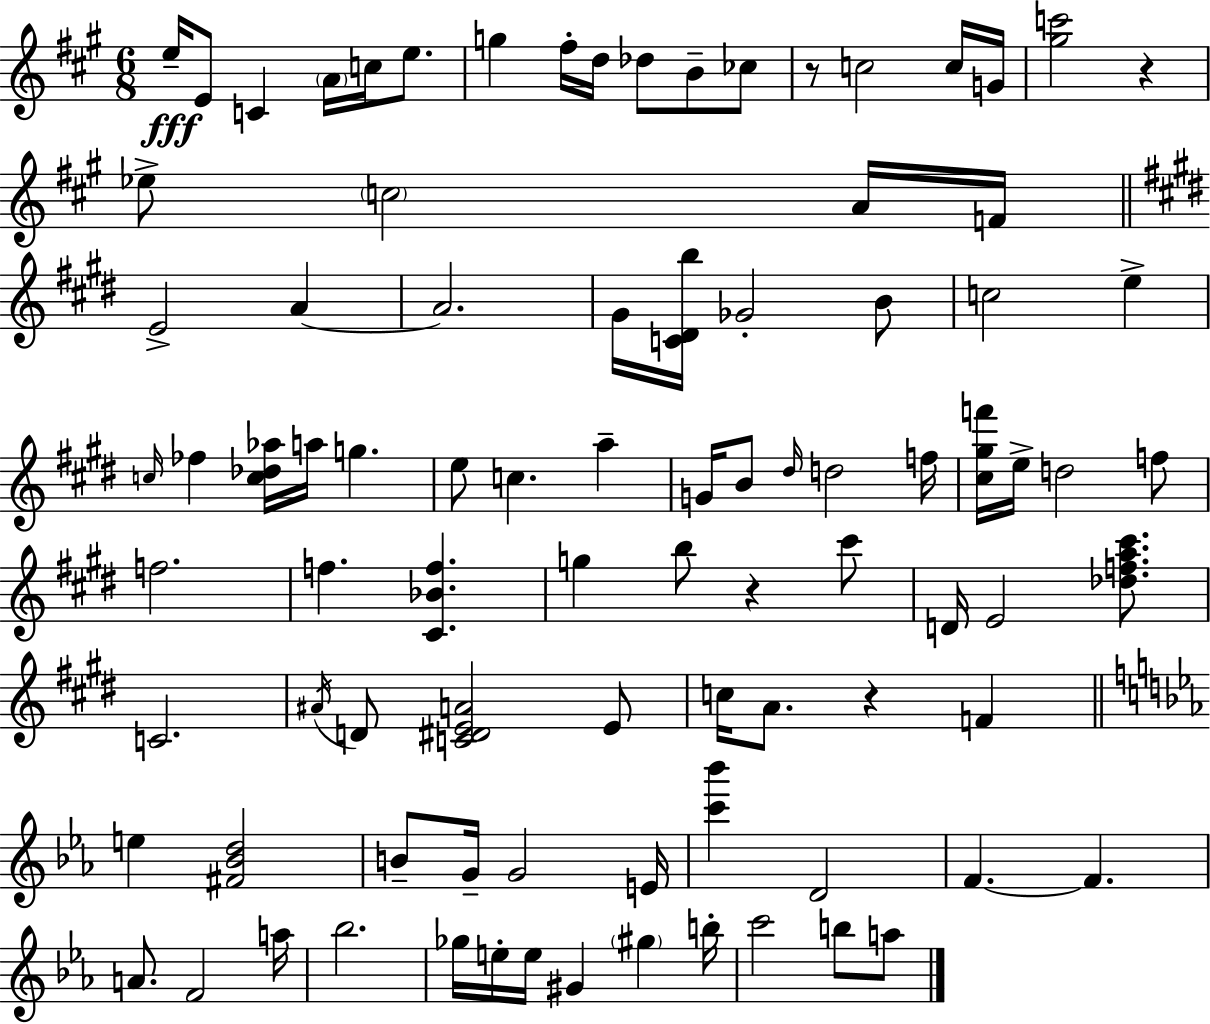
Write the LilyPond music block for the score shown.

{
  \clef treble
  \numericTimeSignature
  \time 6/8
  \key a \major
  e''16--\fff e'8 c'4 \parenthesize a'16 c''16 e''8. | g''4 fis''16-. d''16 des''8 b'8-- ces''8 | r8 c''2 c''16 g'16 | <gis'' c'''>2 r4 | \break ees''8-> \parenthesize c''2 a'16 f'16 | \bar "||" \break \key e \major e'2-> a'4~ | a'2. | gis'16 <c' dis' b''>16 ges'2-. b'8 | c''2 e''4-> | \break \grace { c''16 } fes''4 <c'' des'' aes''>16 a''16 g''4. | e''8 c''4. a''4-- | g'16 b'8 \grace { dis''16 } d''2 f''16 | <cis'' gis'' f'''>16 e''16-> d''2 f''8 | \break f''2. | f''4. <cis' bes' f''>4. | g''4 b''8 r4 cis'''8 | d'16 e'2 <des'' f'' a'' cis'''>8. | \break c'2. | \acciaccatura { ais'16 } d'8 <c' dis' e' a'>2 e'8 | c''16 a'8. r4 f'4 | \bar "||" \break \key ees \major e''4 <fis' bes' d''>2 | b'8-- g'16-- g'2 e'16 | <c''' bes'''>4 d'2 | f'4.~ f'4. | \break a'8. f'2 a''16 | bes''2. | ges''16 e''16-. e''16 gis'4 \parenthesize gis''4 b''16-. | c'''2 b''8 a''8 | \break \bar "|."
}